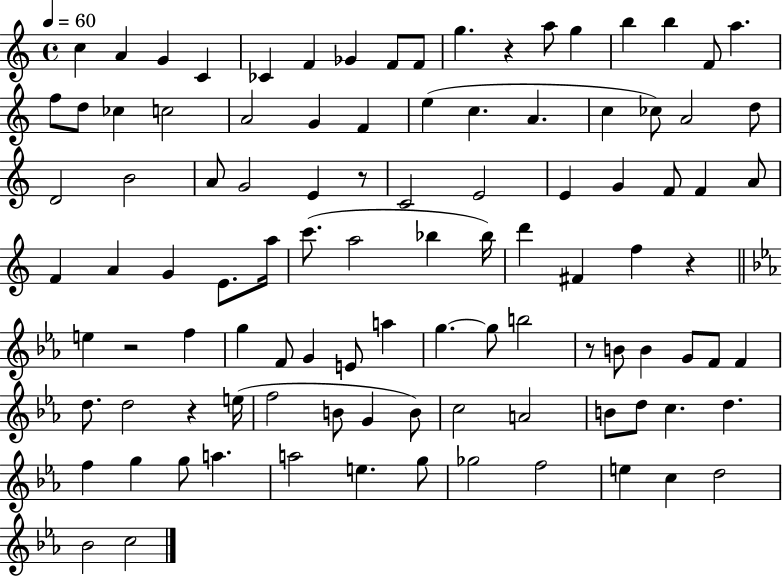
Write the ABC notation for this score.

X:1
T:
M:C
L:1/8
Q:1/4=60
K:C
c2 A2 G2 C2 | _C2 F2 _G2 F F | g3 z2 a g2 | b2 b2 F a3 |
f d _c2 =c4 | A4 G2 F2 | (e2 c3 A3 | c2 _c) A4 d |
D4 B4 | A G4 E2 z | C4 E4 | E2 G2 F F2 A |
F2 A2 G2 E3/2 a/2 | (c'3/2 a4 _b2 _b/2) | d'2 ^F2 =f2 z2 ||
K:Cm
=e2 z4 f2 | g2 F G2 =E =a2 | g3- g =b4 | z =B =B2 G F F2 |
d3/2 d4 z2 (=e/2 | f4 =B G2 =B) | c4 =A4 | =B d c3 d3 |
f2 g2 g =a3 | =a4 =e3 g | _g4 f4 | =e2 c2 d4 |
B4 c4 |]